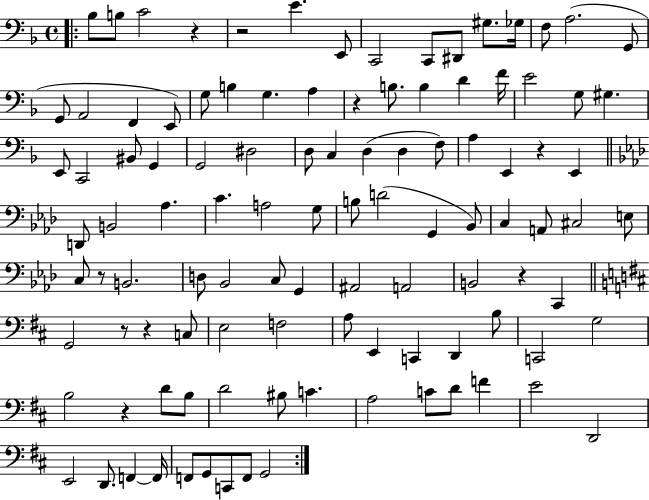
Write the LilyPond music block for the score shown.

{
  \clef bass
  \time 4/4
  \defaultTimeSignature
  \key f \major
  \repeat volta 2 { \bar ".|:" bes8 b8 c'2 r4 | r2 e'4. e,8 | c,2 c,8 dis,8 gis8. ges16 | f8 a2.( g,8 | \break g,8 a,2 f,4 e,8) | g8 b4 g4. a4 | r4 b8. b4 d'4 f'16 | e'2 g8 gis4. | \break e,8 c,2 bis,8 g,4 | g,2 dis2 | d8 c4 d4( d4 f8) | a4 e,4 r4 e,4 | \break \bar "||" \break \key aes \major d,8 b,2 aes4. | c'4. a2 g8 | b8 d'2( g,4 bes,8) | c4 a,8 cis2 e8 | \break c8 r8 b,2. | d8 bes,2 c8 g,4 | ais,2 a,2 | b,2 r4 c,4 | \break \bar "||" \break \key d \major g,2 r8 r4 c8 | e2 f2 | a8 e,4 c,4 d,4 b8 | c,2 g2 | \break b2 r4 d'8 b8 | d'2 bis8 c'4. | a2 c'8 d'8 f'4 | e'2 d,2 | \break e,2 d,8. f,4~ f,16 | f,8 g,8 c,8 f,8 g,2 | }
}